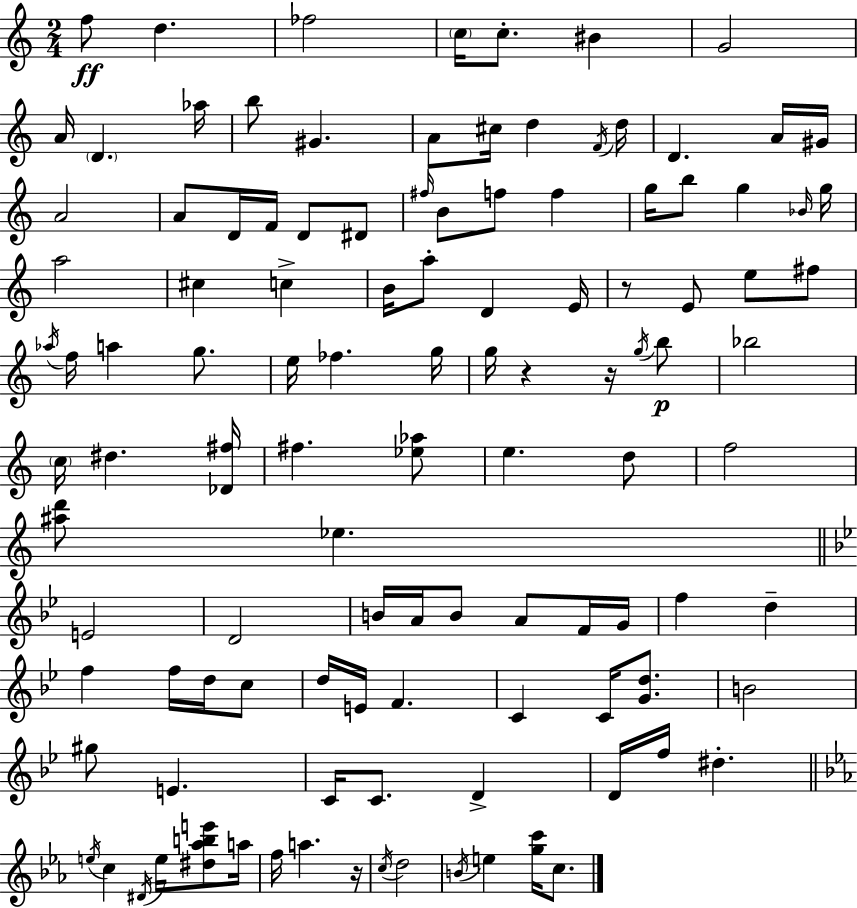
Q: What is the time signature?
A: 2/4